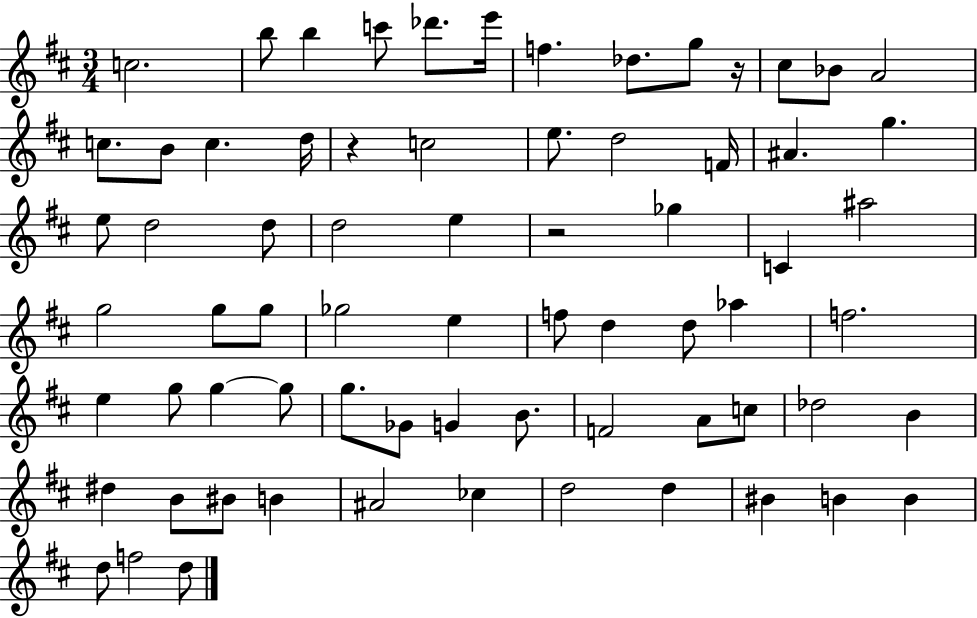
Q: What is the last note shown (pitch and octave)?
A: D5